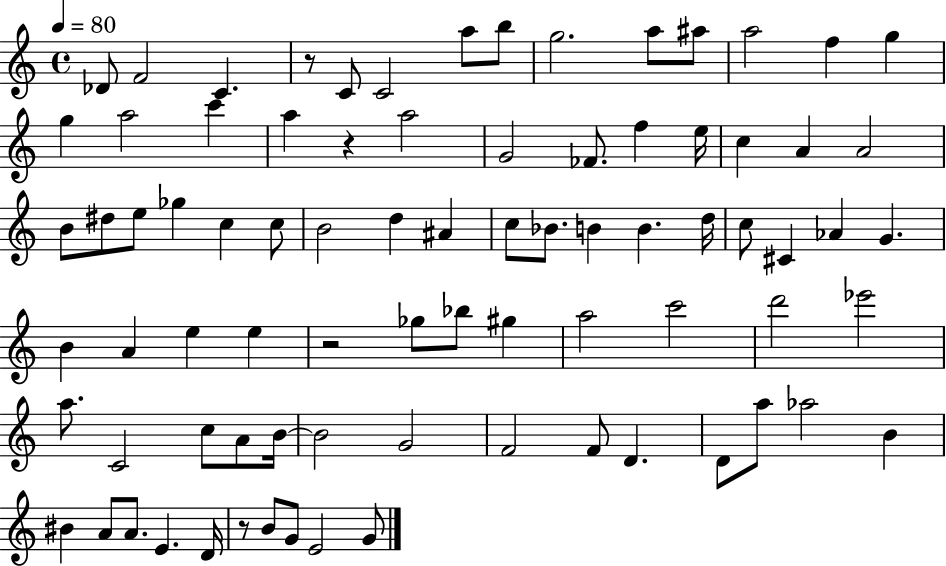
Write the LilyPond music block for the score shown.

{
  \clef treble
  \time 4/4
  \defaultTimeSignature
  \key c \major
  \tempo 4 = 80
  des'8 f'2 c'4. | r8 c'8 c'2 a''8 b''8 | g''2. a''8 ais''8 | a''2 f''4 g''4 | \break g''4 a''2 c'''4 | a''4 r4 a''2 | g'2 fes'8. f''4 e''16 | c''4 a'4 a'2 | \break b'8 dis''8 e''8 ges''4 c''4 c''8 | b'2 d''4 ais'4 | c''8 bes'8. b'4 b'4. d''16 | c''8 cis'4 aes'4 g'4. | \break b'4 a'4 e''4 e''4 | r2 ges''8 bes''8 gis''4 | a''2 c'''2 | d'''2 ees'''2 | \break a''8. c'2 c''8 a'8 b'16~ | b'2 g'2 | f'2 f'8 d'4. | d'8 a''8 aes''2 b'4 | \break bis'4 a'8 a'8. e'4. d'16 | r8 b'8 g'8 e'2 g'8 | \bar "|."
}